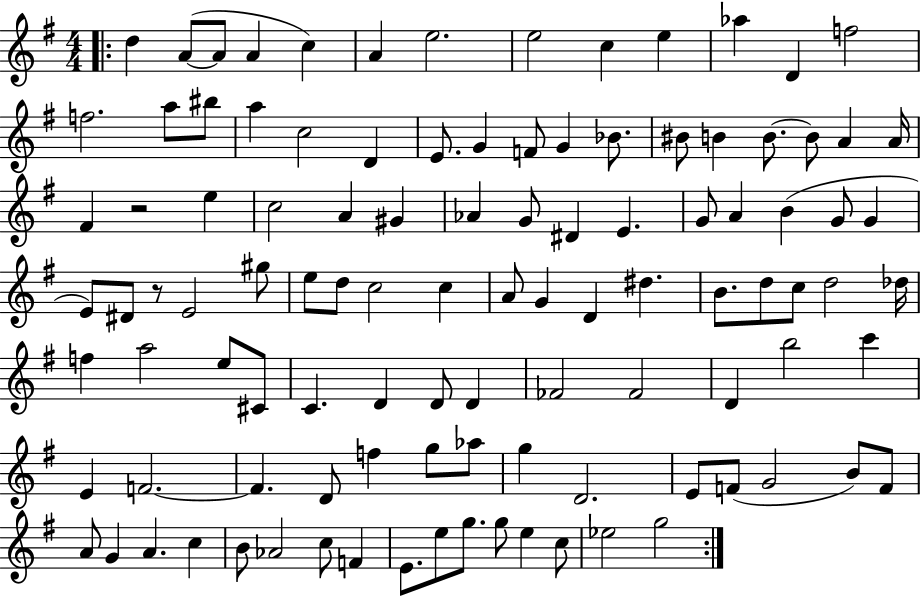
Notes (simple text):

D5/q A4/e A4/e A4/q C5/q A4/q E5/h. E5/h C5/q E5/q Ab5/q D4/q F5/h F5/h. A5/e B#5/e A5/q C5/h D4/q E4/e. G4/q F4/e G4/q Bb4/e. B#4/e B4/q B4/e. B4/e A4/q A4/s F#4/q R/h E5/q C5/h A4/q G#4/q Ab4/q G4/e D#4/q E4/q. G4/e A4/q B4/q G4/e G4/q E4/e D#4/e R/e E4/h G#5/e E5/e D5/e C5/h C5/q A4/e G4/q D4/q D#5/q. B4/e. D5/e C5/e D5/h Db5/s F5/q A5/h E5/e C#4/e C4/q. D4/q D4/e D4/q Fb4/h Fb4/h D4/q B5/h C6/q E4/q F4/h. F4/q. D4/e F5/q G5/e Ab5/e G5/q D4/h. E4/e F4/e G4/h B4/e F4/e A4/e G4/q A4/q. C5/q B4/e Ab4/h C5/e F4/q E4/e. E5/e G5/e. G5/e E5/q C5/e Eb5/h G5/h